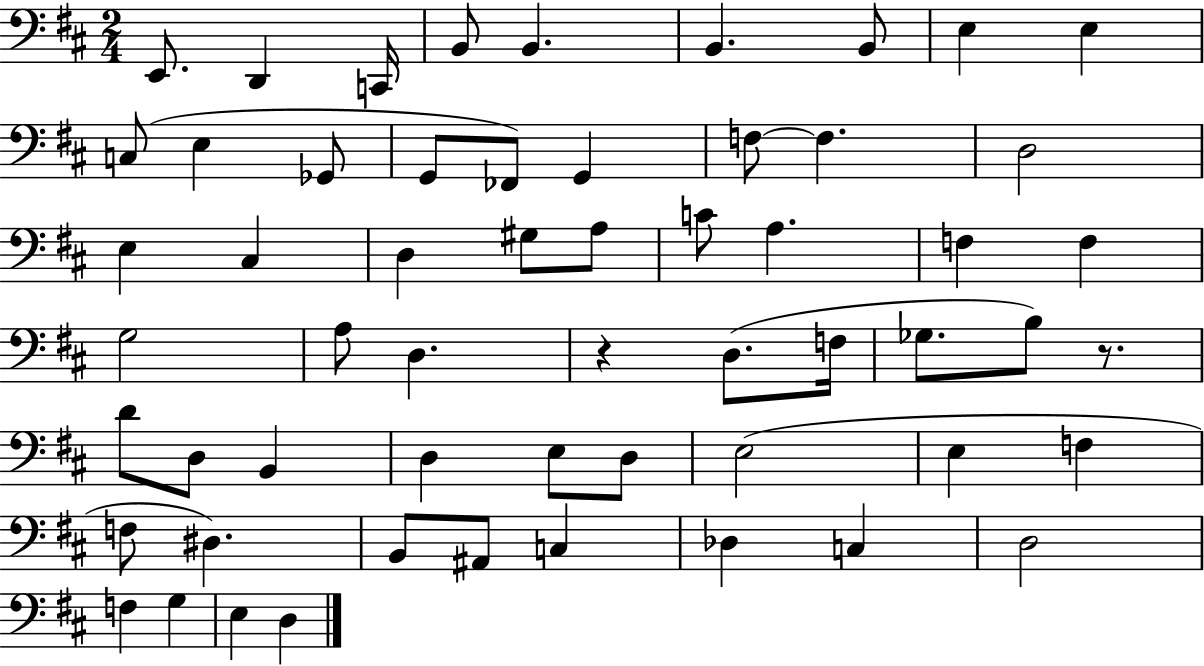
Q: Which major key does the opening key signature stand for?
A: D major